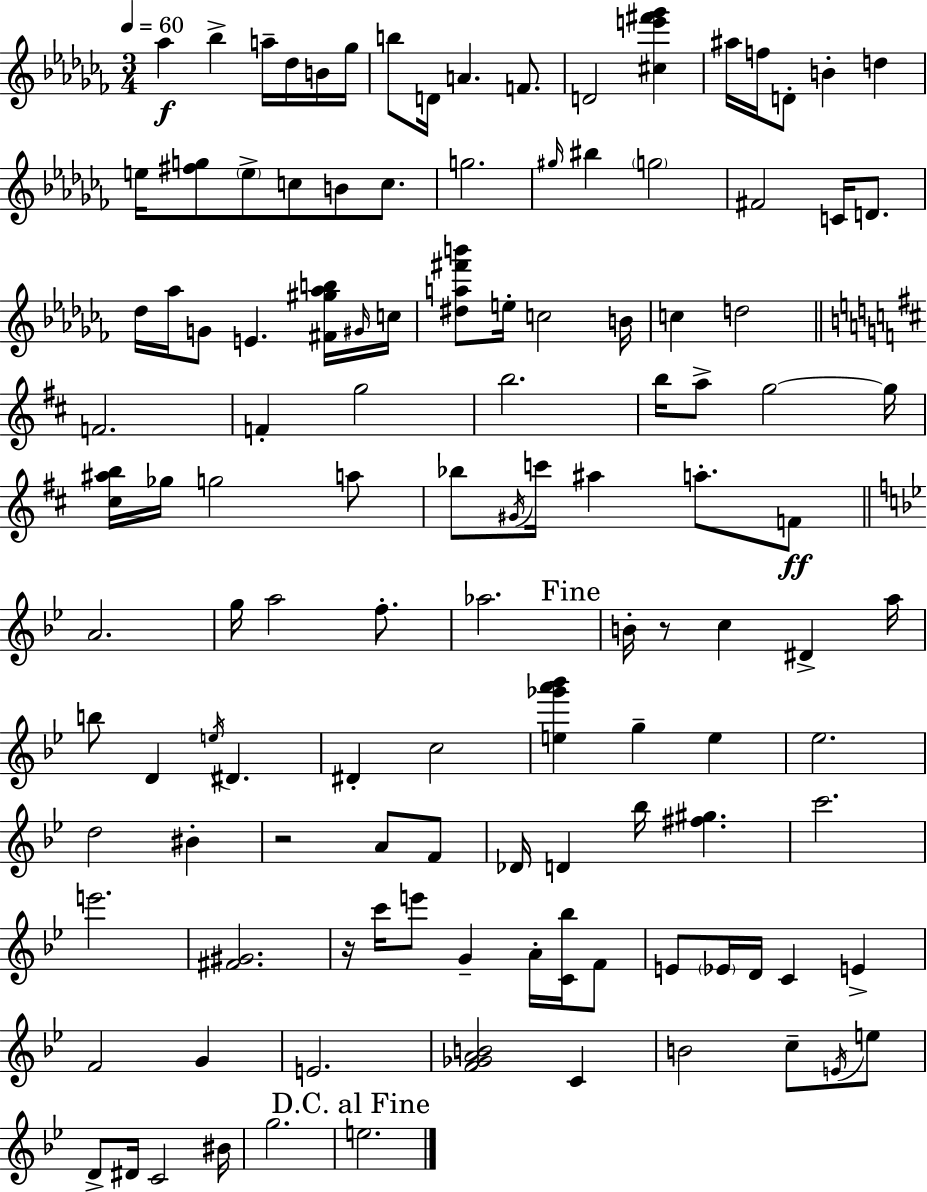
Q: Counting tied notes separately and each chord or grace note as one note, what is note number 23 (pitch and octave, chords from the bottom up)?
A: C5